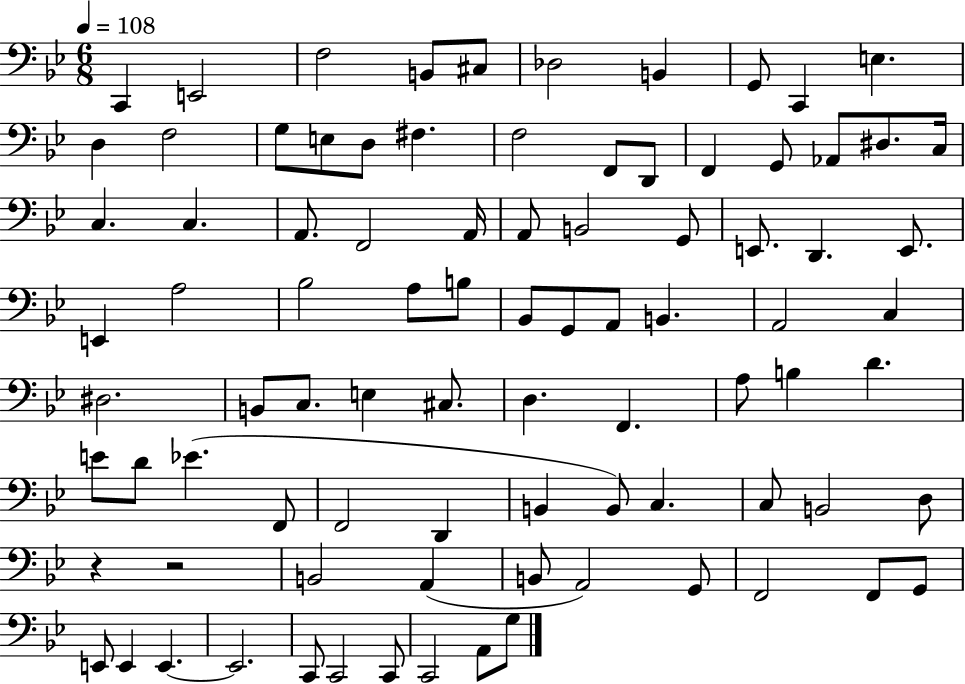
X:1
T:
M:6/8
L:1/8
Q:1/4=108
K:Bb clef=bass
C,,2 =E,,4 | F,4 =B,, ^C, | _D,4 =B,,2 | G,, C,,2 =E,3 |
D,2 F,4 | G, =E, D, ^F,3 | F,4 F,, D,, | F,,2 G,, _A,, ^D,3/2 C,/2 |
C,3 C,3 | A,,3/2 F,,4 A,,/2 | A,, =B,,4 G,, | =E,,3/2 D,,3 =E,,3/2 |
=E,,2 A,4 | B,4 A, =B, | B,, G,, A,, =B,,3 | A,,4 C,2 |
^D,6 | =B,, C,3/2 =E,2 ^C,3/2 | D,3 F,,3 | A, =B,2 D3 |
=E D (_E3 F,, | F,,4 D,,2 | =B,,2 =B,,) C,3 | C, =B,,4 D, |
z2 z4 | =B,,4 (A,,2 | =B,, A,,4) G,, | F,,4 F,, G,, |
=E,, =E,,2 =E,,3- | =E,,6 | C,, C,,4 C,, | C,,4 A,, G, |]